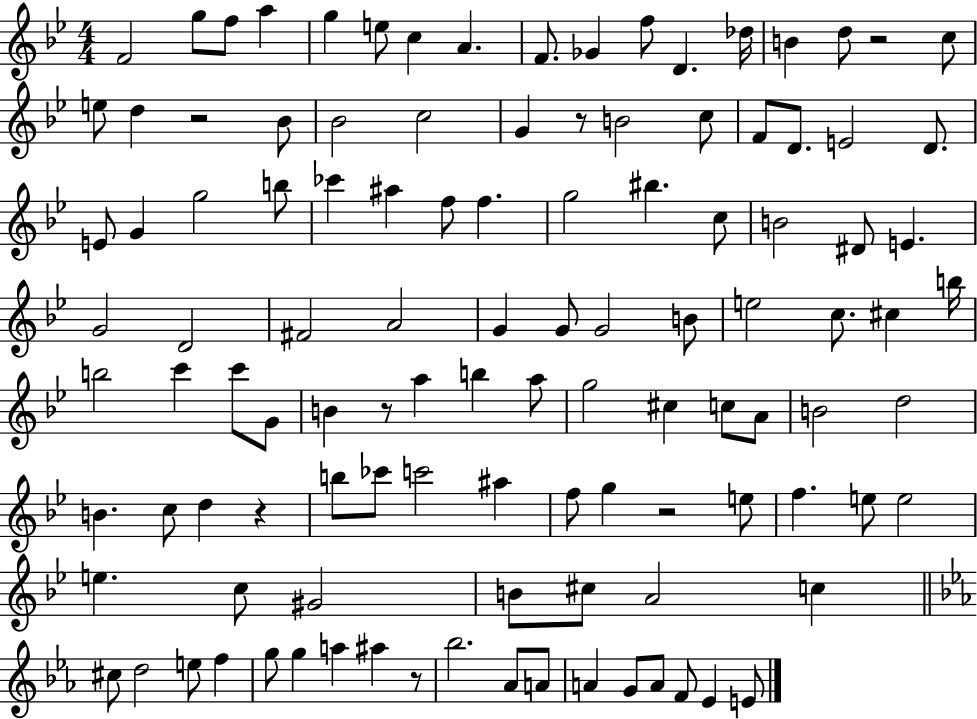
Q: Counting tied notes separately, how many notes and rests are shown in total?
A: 112